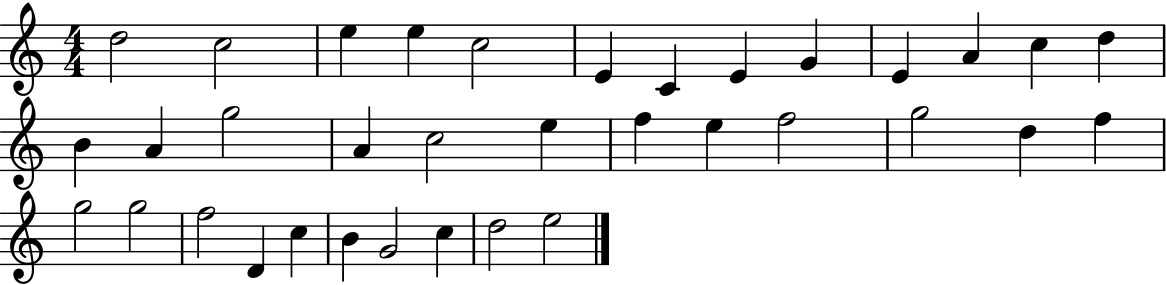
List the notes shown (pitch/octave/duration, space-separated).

D5/h C5/h E5/q E5/q C5/h E4/q C4/q E4/q G4/q E4/q A4/q C5/q D5/q B4/q A4/q G5/h A4/q C5/h E5/q F5/q E5/q F5/h G5/h D5/q F5/q G5/h G5/h F5/h D4/q C5/q B4/q G4/h C5/q D5/h E5/h